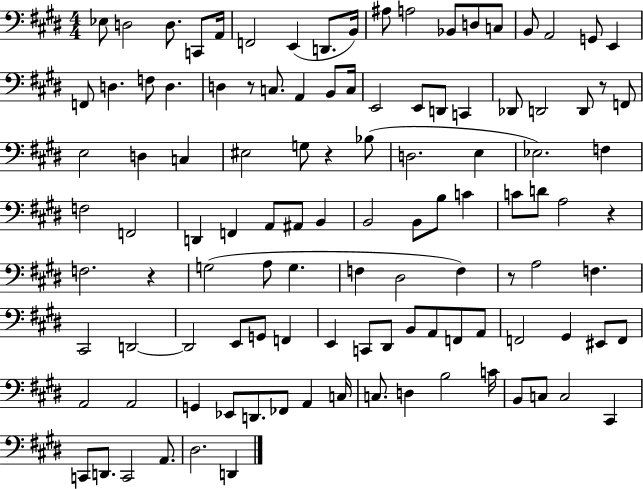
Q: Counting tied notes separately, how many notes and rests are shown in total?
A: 113